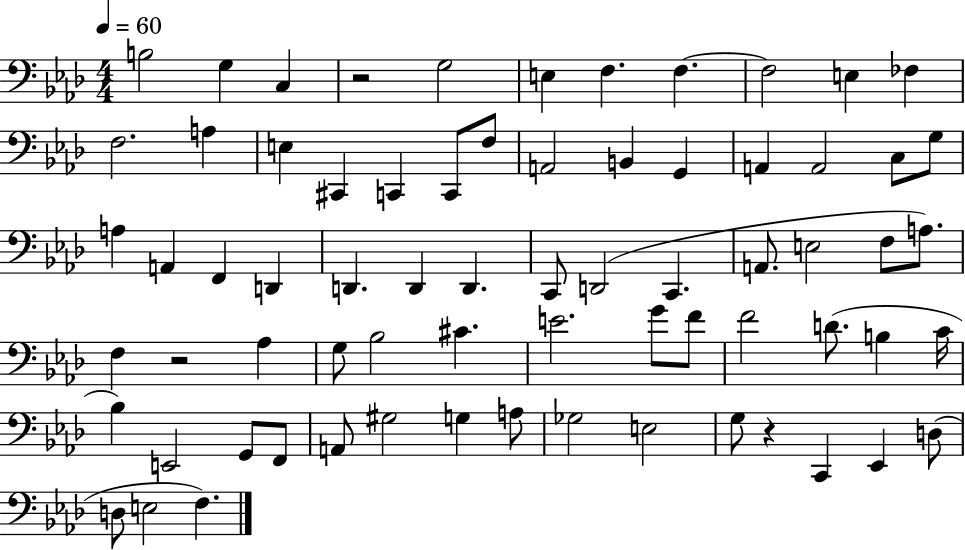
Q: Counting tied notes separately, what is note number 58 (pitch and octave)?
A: A3